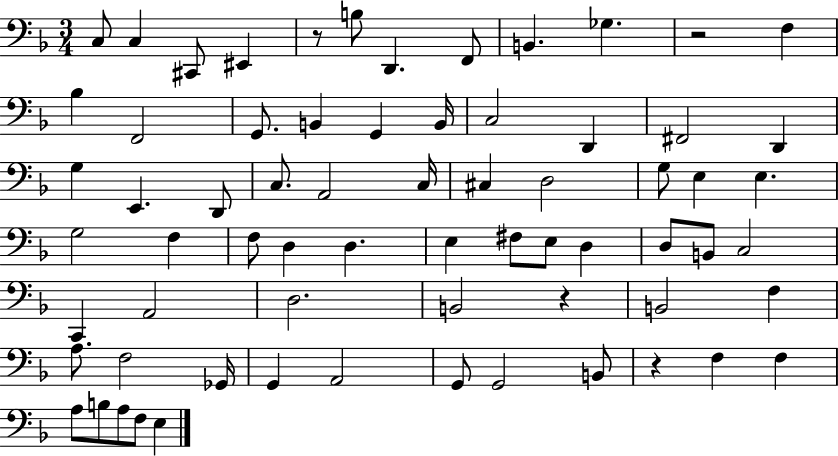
C3/e C3/q C#2/e E#2/q R/e B3/e D2/q. F2/e B2/q. Gb3/q. R/h F3/q Bb3/q F2/h G2/e. B2/q G2/q B2/s C3/h D2/q F#2/h D2/q G3/q E2/q. D2/e C3/e. A2/h C3/s C#3/q D3/h G3/e E3/q E3/q. G3/h F3/q F3/e D3/q D3/q. E3/q F#3/e E3/e D3/q D3/e B2/e C3/h C2/q A2/h D3/h. B2/h R/q B2/h F3/q A3/e. F3/h Gb2/s G2/q A2/h G2/e G2/h B2/e R/q F3/q F3/q A3/e B3/e A3/e F3/e E3/q